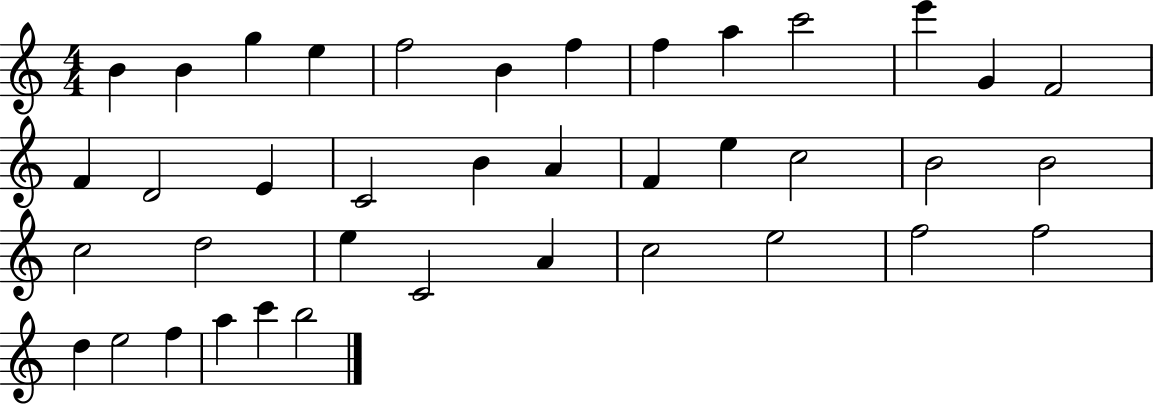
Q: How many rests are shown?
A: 0